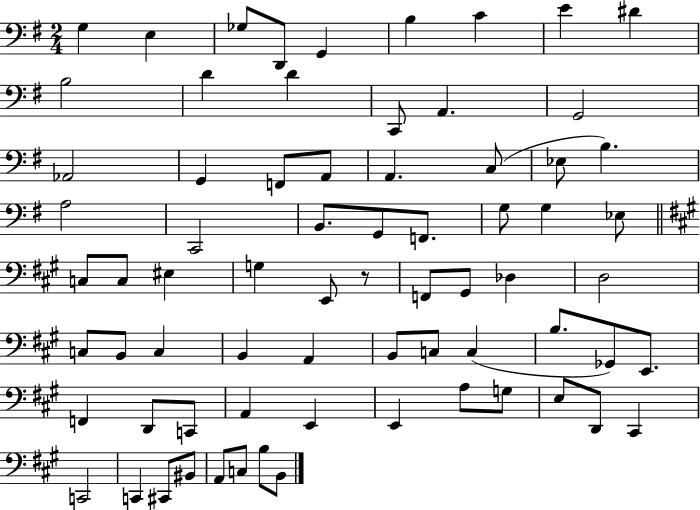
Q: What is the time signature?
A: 2/4